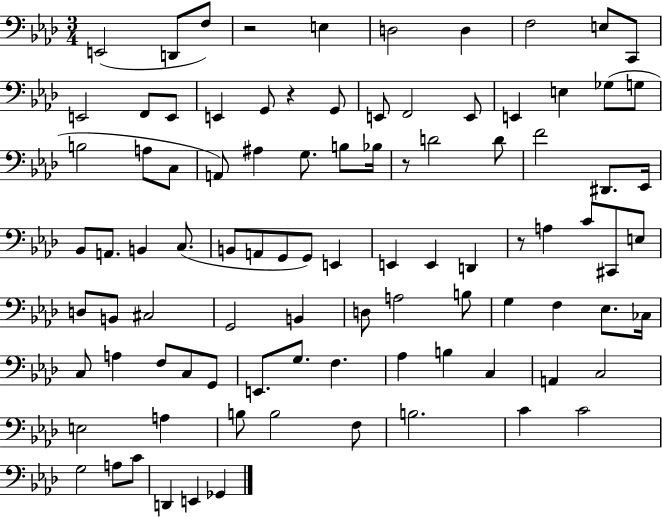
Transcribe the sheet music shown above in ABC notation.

X:1
T:
M:3/4
L:1/8
K:Ab clef=bass
(=E,,4 =D,, F,) | z4 =E,2 | =D,4 =D,2 | F,4 =E, C,, |
=E,,4 F,, =E,, | =E,,2 G,, z2 G,, | =E,, F,,4 =E,, | =E,,2 =E,2 (_G, =G, |
=B,4 =A, C, | =A,,) ^A,2 G,3/2 =B, _B,/2 | z =D4 =D | F4 ^D,,3/2 E,,/2 |
B,, =A,,3/2 =B,,2 (C,3/2 | =B,, =A,, G,, G,,) =E,,2 | =E,,2 =E,,2 =D,,2 | z =A,2 C ^C,, =E, |
=D, =B,, ^C,4 | G,,4 =B,,2 | =D, =A,4 =B, | G,2 F,2 E,3/2 _C,/2 |
C, =A,2 F, C, G,, | =E,,3/2 G,3/2 F,3 | A,2 =B,2 C,2 | =A,,2 C,4 |
=E,4 =A,2 | =B, =B,4 F, | =B,6 | C2 C4 |
G,4 =A, C | =D,,2 =E,,2 _G,,2 |]